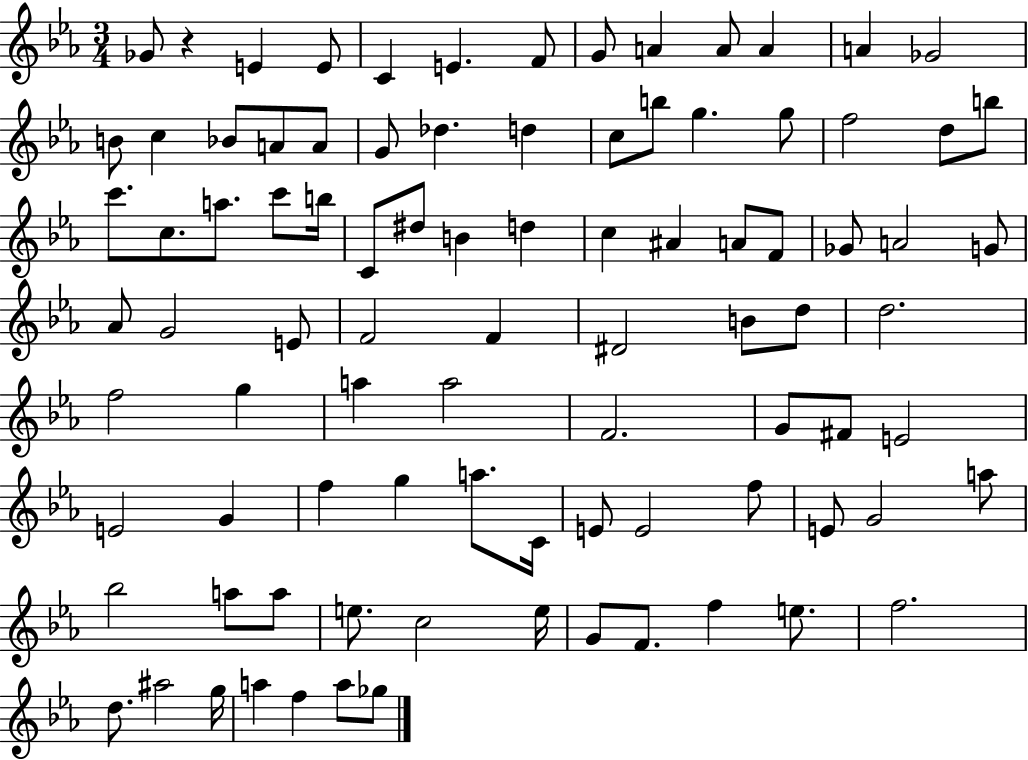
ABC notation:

X:1
T:
M:3/4
L:1/8
K:Eb
_G z2 =E2 =E | C2 =E3 F | G =A2 =A =A2 | =A2 _G4 |
=B c2 _B =A =A | G _d3 =d2 | c =b g3 g | f4 d =b |
c'3/2 c3/2 =a3/2 c' =b/2 | C ^d =B2 =d2 | c2 ^A2 =A F | _G =A4 =G |
A G4 =E | F4 F2 | ^D4 =B =d | d6 |
f4 g2 | =a2 =a4 | F6 | G ^F =E4 |
=E4 G2 | f2 g2 =a3/2 C/2 | =E =E4 f | =E G4 =a |
b4 =a =a | =e3/2 c4 =e/2 | G F3/2 f2 =e3/2 | f6 |
d3/2 ^a4 g/2 | =a2 f2 =a _g |]